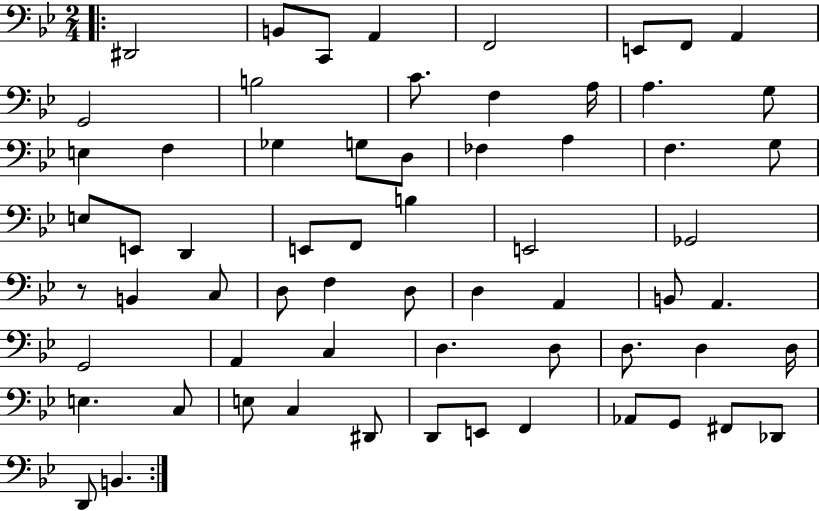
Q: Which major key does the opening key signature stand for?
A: Bb major